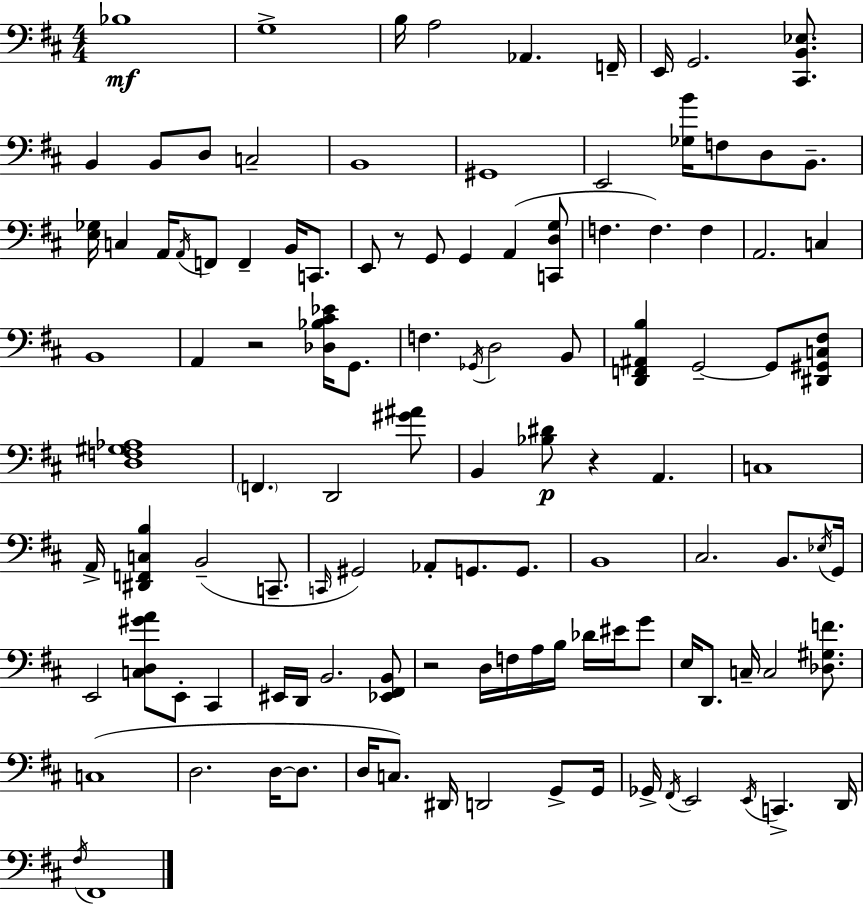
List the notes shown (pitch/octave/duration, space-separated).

Bb3/w G3/w B3/s A3/h Ab2/q. F2/s E2/s G2/h. [C#2,B2,Eb3]/e. B2/q B2/e D3/e C3/h B2/w G#2/w E2/h [Gb3,B4]/s F3/e D3/e B2/e. [E3,Gb3]/s C3/q A2/s {A2/s} F2/e F2/q B2/s C2/e. E2/e R/e G2/e G2/q A2/q [C2,D3,G3]/e F3/q. F3/q. F3/q A2/h. C3/q B2/w A2/q R/h [Db3,Bb3,C#4,Eb4]/s G2/e. F3/q. {Gb2/s} D3/h B2/e [D2,F2,A#2,B3]/q G2/h G2/e [D#2,G#2,C3,F#3]/e [D3,F3,G#3,Ab3]/w F2/q. D2/h [G#4,A#4]/e B2/q [Bb3,D#4]/e R/q A2/q. C3/w A2/s [D#2,F2,C3,B3]/q B2/h C2/e. {C2/s} G#2/h Ab2/e G2/e. G2/e. B2/w C#3/h. B2/e. {Eb3/s} G2/s E2/h [C3,D3,G#4,A4]/e E2/e C#2/q E#2/s D2/s B2/h. [Eb2,F#2,B2]/e R/h D3/s F3/s A3/s B3/s Db4/s E#4/s G4/e E3/s D2/e. C3/s C3/h [Db3,G#3,F4]/e. C3/w D3/h. D3/s D3/e. D3/s C3/e. D#2/s D2/h G2/e G2/s Gb2/s {F#2/s} E2/h {E2/s} C2/q. D2/s {F#3/s} F#2/w